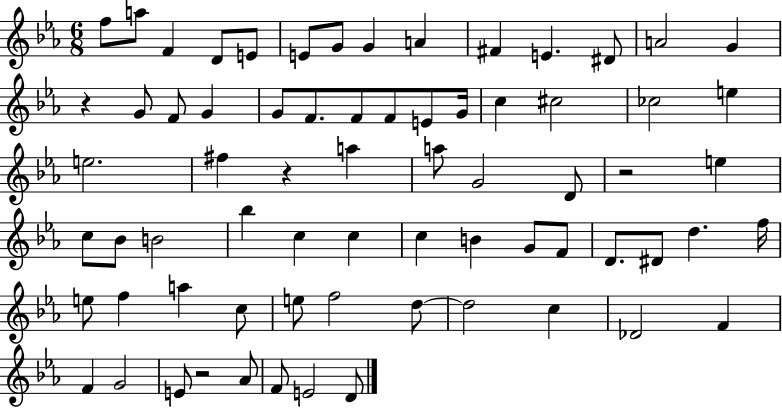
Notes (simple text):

F5/e A5/e F4/q D4/e E4/e E4/e G4/e G4/q A4/q F#4/q E4/q. D#4/e A4/h G4/q R/q G4/e F4/e G4/q G4/e F4/e. F4/e F4/e E4/e G4/s C5/q C#5/h Cb5/h E5/q E5/h. F#5/q R/q A5/q A5/e G4/h D4/e R/h E5/q C5/e Bb4/e B4/h Bb5/q C5/q C5/q C5/q B4/q G4/e F4/e D4/e. D#4/e D5/q. F5/s E5/e F5/q A5/q C5/e E5/e F5/h D5/e D5/h C5/q Db4/h F4/q F4/q G4/h E4/e R/h Ab4/e F4/e E4/h D4/e